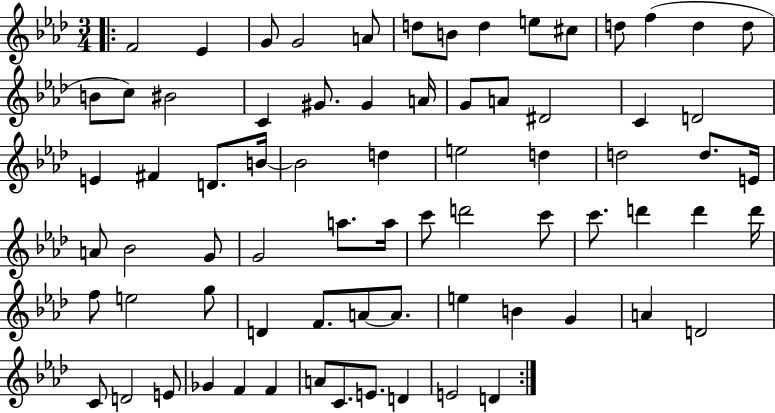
F4/h Eb4/q G4/e G4/h A4/e D5/e B4/e D5/q E5/e C#5/e D5/e F5/q D5/q D5/e B4/e C5/e B#4/h C4/q G#4/e. G#4/q A4/s G4/e A4/e D#4/h C4/q D4/h E4/q F#4/q D4/e. B4/s B4/h D5/q E5/h D5/q D5/h D5/e. E4/s A4/e Bb4/h G4/e G4/h A5/e. A5/s C6/e D6/h C6/e C6/e. D6/q D6/q D6/s F5/e E5/h G5/e D4/q F4/e. A4/e A4/e. E5/q B4/q G4/q A4/q D4/h C4/e D4/h E4/e Gb4/q F4/q F4/q A4/e C4/e. E4/e. D4/q E4/h D4/q